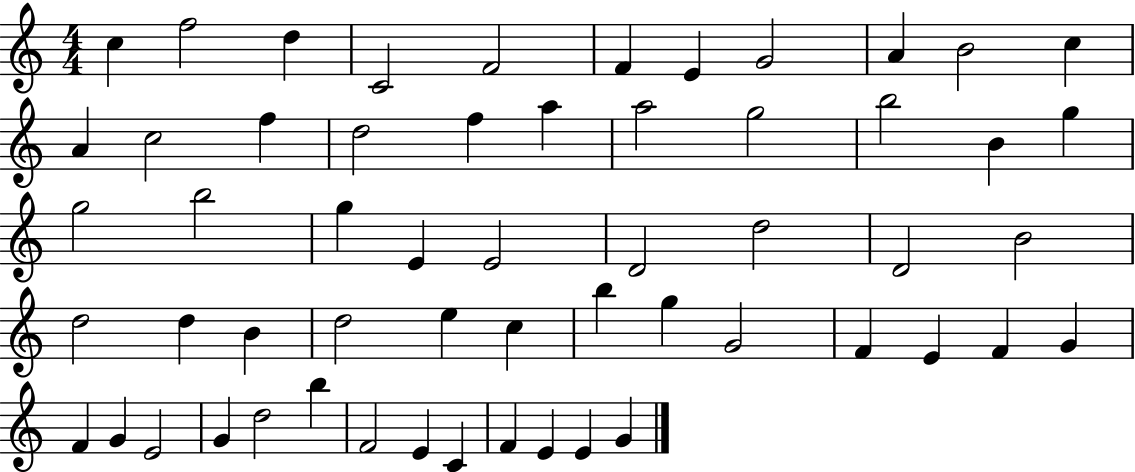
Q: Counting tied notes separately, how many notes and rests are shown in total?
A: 57